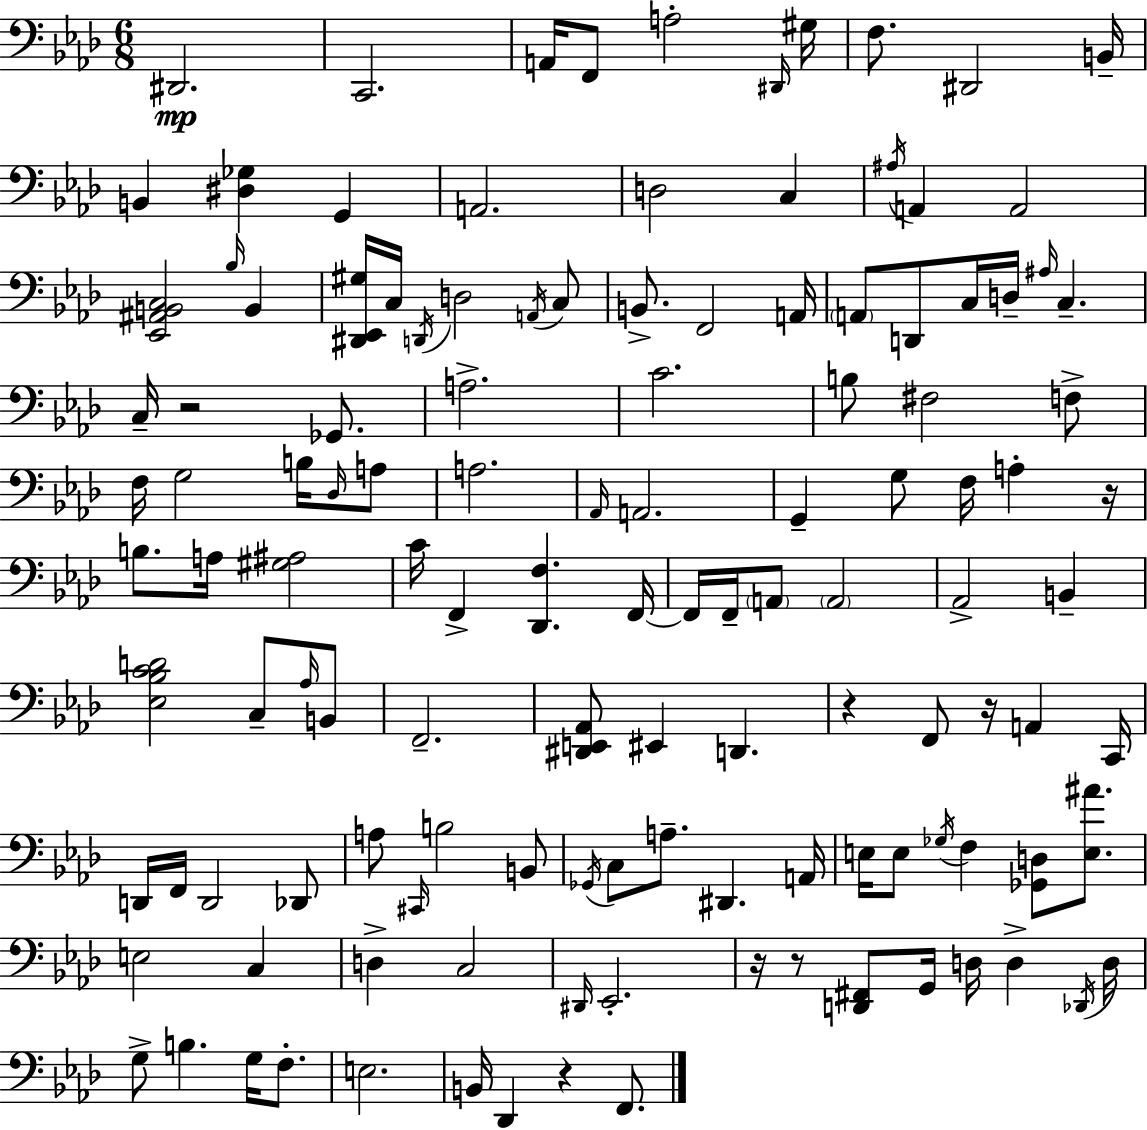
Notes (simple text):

D#2/h. C2/h. A2/s F2/e A3/h {D#2/s} G#3/s F3/e. D#2/h B2/s B2/q [D#3,Gb3]/q G2/q A2/h. D3/h C3/q {A#3/s} A2/q A2/h [Eb2,A#2,B2,C3]/h {Bb3/s} B2/q [D#2,Eb2,G#3]/s C3/s {D2/s} D3/h {A2/s} C3/e B2/e. F2/h A2/s A2/e D2/e C3/s D3/s {A#3/s} C3/q. C3/s R/h Gb2/e. A3/h. C4/h. B3/e F#3/h F3/e F3/s G3/h B3/s {Db3/s} A3/e A3/h. {Ab2/s} A2/h. G2/q G3/e F3/s A3/q R/s B3/e. A3/s [G#3,A#3]/h C4/s F2/q [Db2,F3]/q. F2/s F2/s F2/s A2/e A2/h Ab2/h B2/q [Eb3,Bb3,C4,D4]/h C3/e {Ab3/s} B2/e F2/h. [D#2,E2,Ab2]/e E#2/q D2/q. R/q F2/e R/s A2/q C2/s D2/s F2/s D2/h Db2/e A3/e {C#2/s} B3/h B2/e {Gb2/s} C3/e A3/e. D#2/q. A2/s E3/s E3/e {Gb3/s} F3/q [Gb2,D3]/e [E3,A#4]/e. E3/h C3/q D3/q C3/h {D#2/s} Eb2/h. R/s R/e [D2,F#2]/e G2/s D3/s D3/q {Db2/s} D3/s G3/e B3/q. G3/s F3/e. E3/h. B2/s Db2/q R/q F2/e.